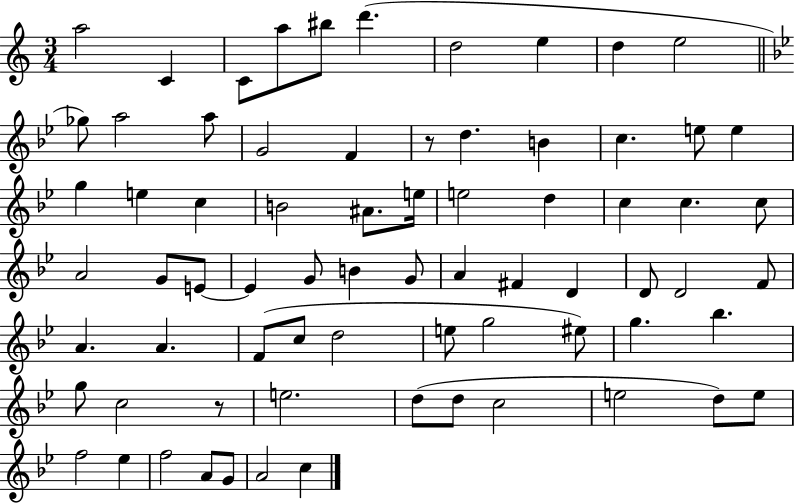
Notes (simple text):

A5/h C4/q C4/e A5/e B#5/e D6/q. D5/h E5/q D5/q E5/h Gb5/e A5/h A5/e G4/h F4/q R/e D5/q. B4/q C5/q. E5/e E5/q G5/q E5/q C5/q B4/h A#4/e. E5/s E5/h D5/q C5/q C5/q. C5/e A4/h G4/e E4/e E4/q G4/e B4/q G4/e A4/q F#4/q D4/q D4/e D4/h F4/e A4/q. A4/q. F4/e C5/e D5/h E5/e G5/h E#5/e G5/q. Bb5/q. G5/e C5/h R/e E5/h. D5/e D5/e C5/h E5/h D5/e E5/e F5/h Eb5/q F5/h A4/e G4/e A4/h C5/q